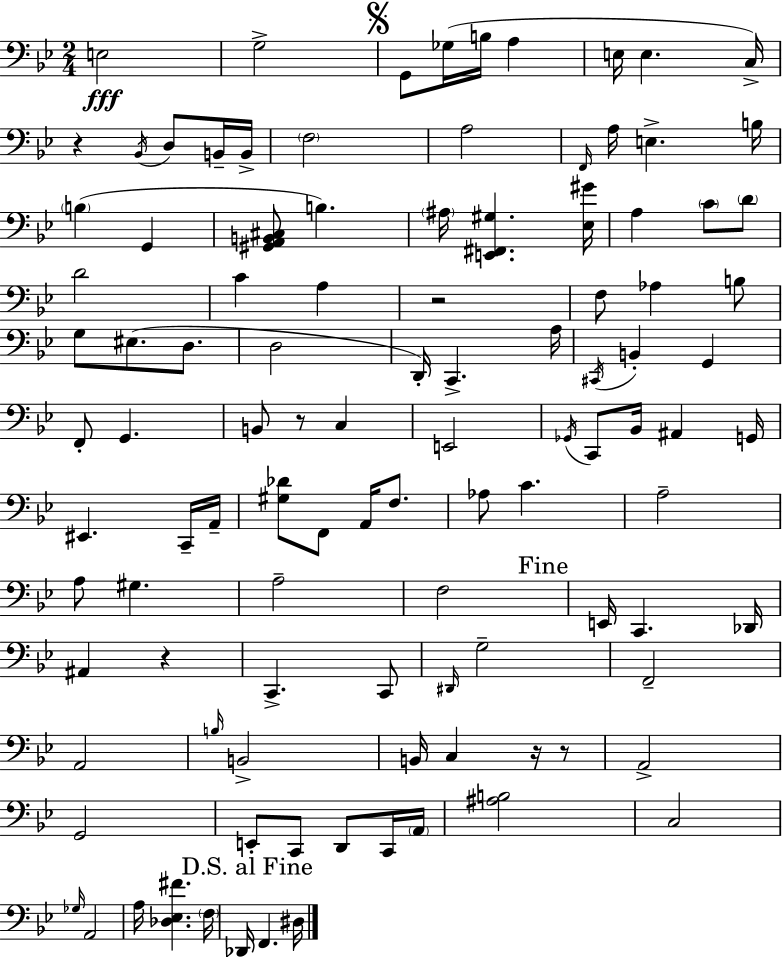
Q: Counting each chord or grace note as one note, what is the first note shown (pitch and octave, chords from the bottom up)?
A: E3